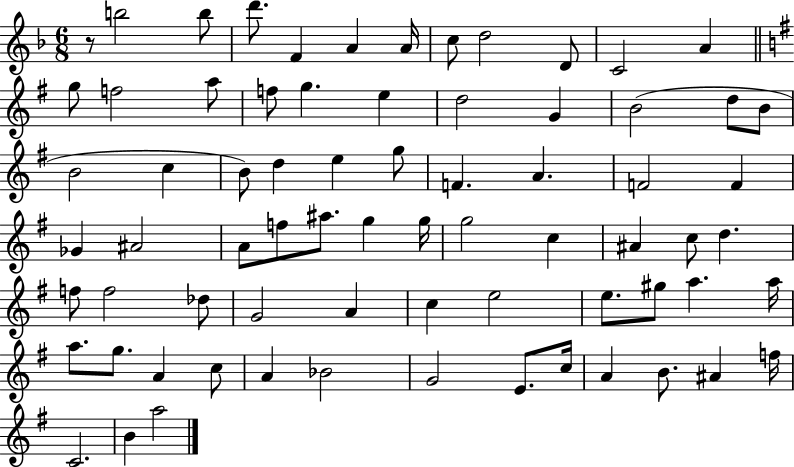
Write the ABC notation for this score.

X:1
T:
M:6/8
L:1/8
K:F
z =b4 =b | d'3/2 F2 A2 A/2 | c d4 D | C4 A2 ||
K:G
g =f4 a | =f g3 e2 | d4 G2 | (B4 d B |
B4 c2 | B) d2 e2 g | =F3 A3 | =F4 =F2 |
_G2 ^A4 | A =f ^a3/2 g2 g/2 | g4 c2 | ^A2 c d3 |
=f =f4 _d | G4 A2 | c2 e4 | e3/2 ^g a3 a/2 |
a3/2 g3/2 A2 c | A2 _B4 | G4 E3/2 c/2 | A2 B3/2 ^A2 =f/2 |
C6 | B2 a4 |]